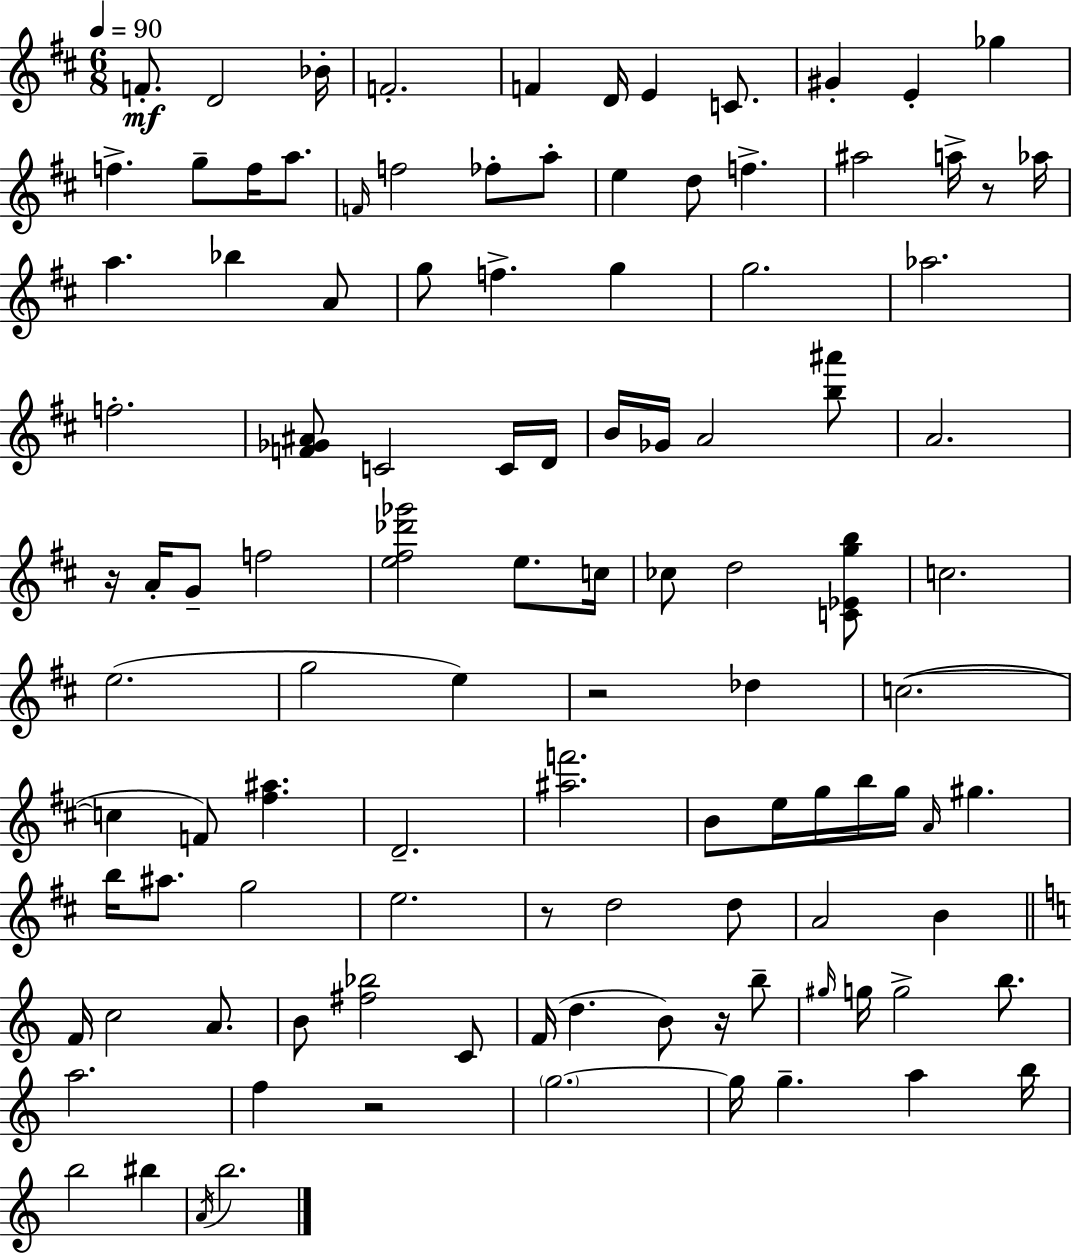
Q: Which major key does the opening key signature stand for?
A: D major